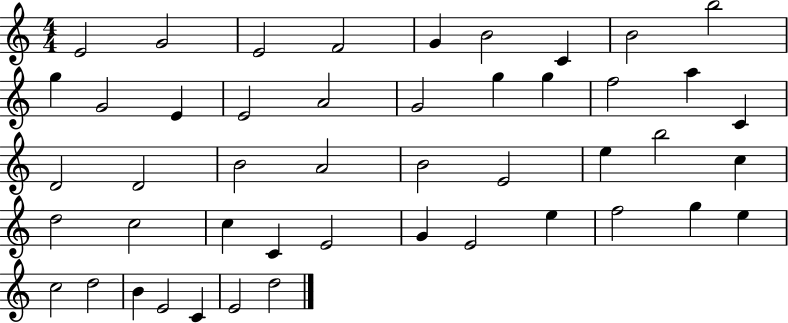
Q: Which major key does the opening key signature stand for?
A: C major